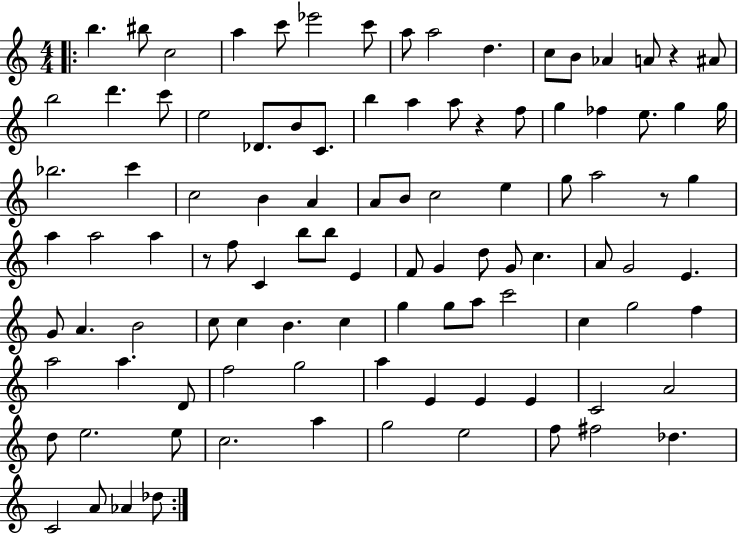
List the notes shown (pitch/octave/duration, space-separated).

B5/q. B#5/e C5/h A5/q C6/e Eb6/h C6/e A5/e A5/h D5/q. C5/e B4/e Ab4/q A4/e R/q A#4/e B5/h D6/q. C6/e E5/h Db4/e. B4/e C4/e. B5/q A5/q A5/e R/q F5/e G5/q Fb5/q E5/e. G5/q G5/s Bb5/h. C6/q C5/h B4/q A4/q A4/e B4/e C5/h E5/q G5/e A5/h R/e G5/q A5/q A5/h A5/q R/e F5/e C4/q B5/e B5/e E4/q F4/e G4/q D5/e G4/e C5/q. A4/e G4/h E4/q. G4/e A4/q. B4/h C5/e C5/q B4/q. C5/q G5/q G5/e A5/e C6/h C5/q G5/h F5/q A5/h A5/q. D4/e F5/h G5/h A5/q E4/q E4/q E4/q C4/h A4/h D5/e E5/h. E5/e C5/h. A5/q G5/h E5/h F5/e F#5/h Db5/q. C4/h A4/e Ab4/q Db5/e